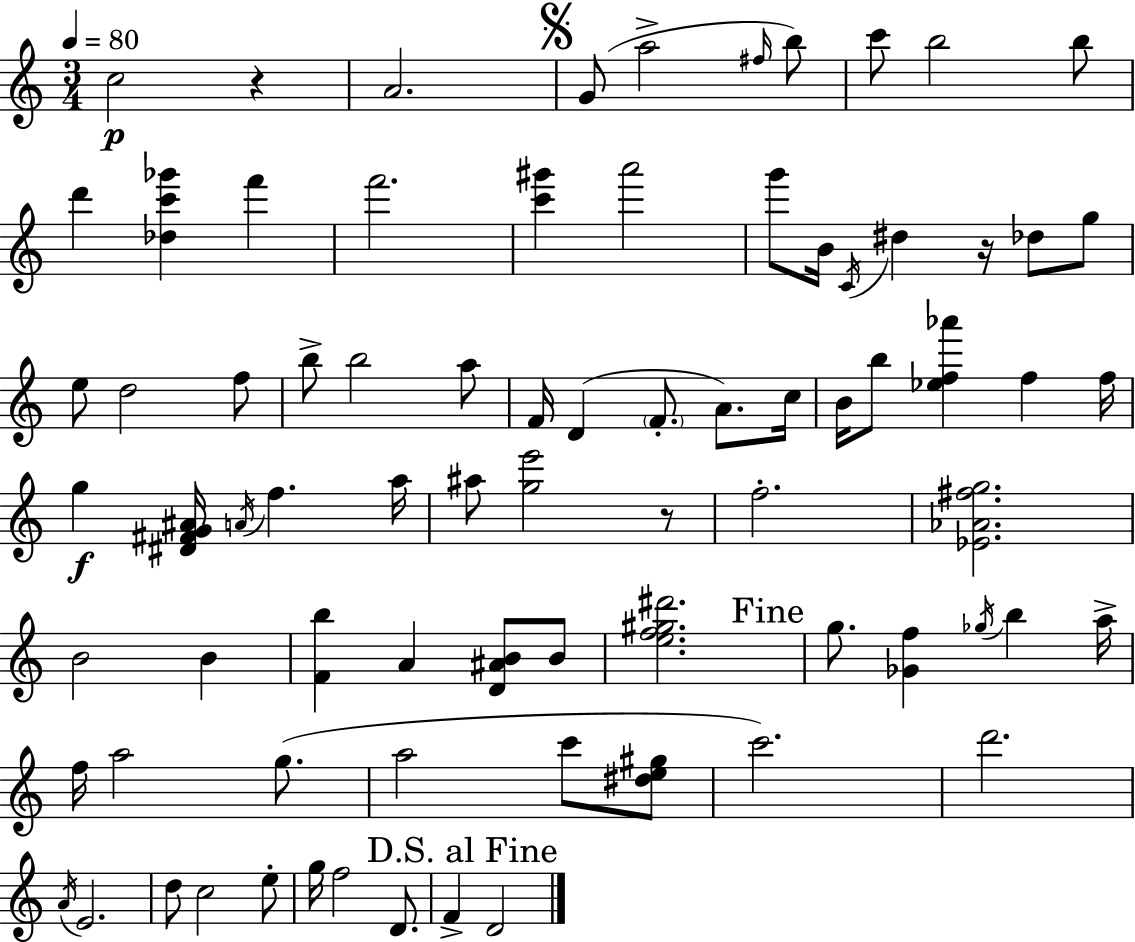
{
  \clef treble
  \numericTimeSignature
  \time 3/4
  \key a \minor
  \tempo 4 = 80
  c''2\p r4 | a'2. | \mark \markup { \musicglyph "scripts.segno" } g'8( a''2-> \grace { fis''16 }) b''8 | c'''8 b''2 b''8 | \break d'''4 <des'' c''' ges'''>4 f'''4 | f'''2. | <c''' gis'''>4 a'''2 | g'''8 b'16 \acciaccatura { c'16 } dis''4 r16 des''8 g''8 | \break e''8 d''2 f''8 | b''8-> b''2 a''8 | f'16 d'4( \parenthesize f'8.-. a'8.) c''16 | b'16 b''8 <ees'' f'' aes'''>4 f''4 f''16 | \break g''4\f <dis' fis' g' ais'>16 \acciaccatura { a'16 } f''4. a''16 | ais''8 <g'' e'''>2 r8 | f''2.-. | <ees' aes' fis'' g''>2. | \break b'2 b'4 | <f' b''>4 a'4 <d' ais' b'>8 b'8 | <e'' f'' gis'' dis'''>2. | \once \override Score.RehearsalMark.break-visibility = #begin-of-line-invisible \once \override Score.RehearsalMark.self-alignment-X = #RIGHT \mark "Fine" g''8. <ges' f''>4 \acciaccatura { ges''16 } b''4 a''16-> | \break f''16 a''2 g''8.( | a''2 c'''8 <dis'' e'' gis''>8 | c'''2.) | d'''2. | \break \acciaccatura { a'16 } e'2. | d''8 c''2 e''8-. | g''16 f''2 d'8. | f'4-> d'2 | \break \once \override Score.RehearsalMark.break-visibility = #begin-of-line-invisible \once \override Score.RehearsalMark.self-alignment-X = #RIGHT \mark "D.S. al Fine" \bar "|."
}